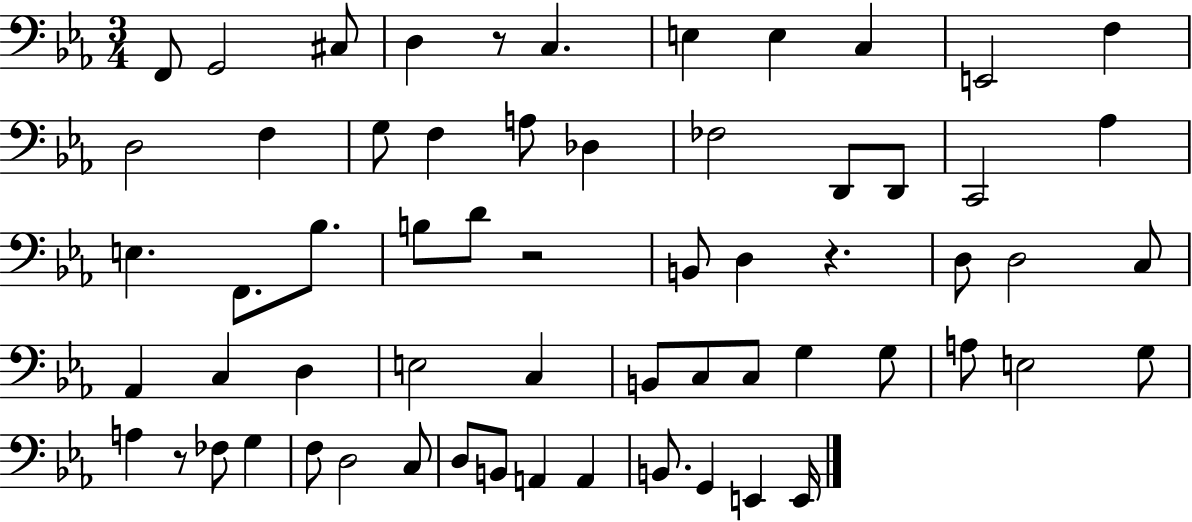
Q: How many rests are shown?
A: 4